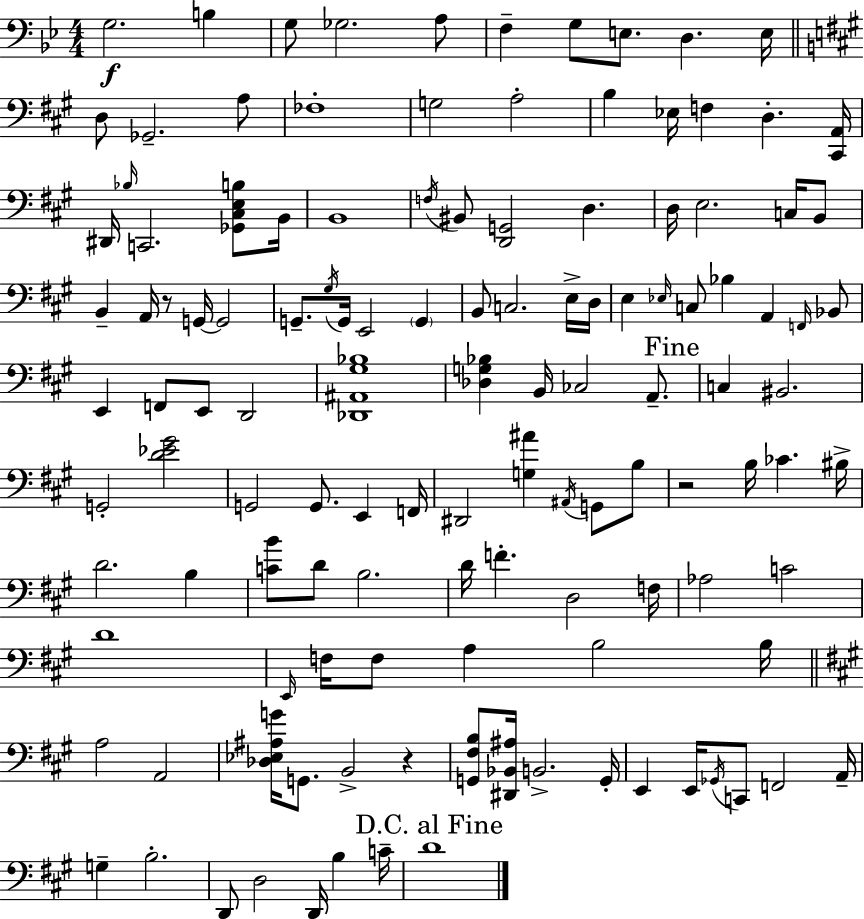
X:1
T:
M:4/4
L:1/8
K:Gm clef=bass
!f!G,6 =B,2 | G, _G,6 A, | !tenuto!F,2 G, =E,3/2 D,3 =E,/2 ||
K:A clef=bass
D, !tenuto!_G,,6 A, | ._F,8 | =G,4 .A,4 | B,2 _E,/2 =F,2 .D,3 [C,,A,,]/2 |
^D,,/2 {_B,/2} =C,,6 [_G,,^C,E,=B,] =B,,/2 | B,,8 | {/=F,/2} ^B,, [D,,=G,,]4 D,3 | D,/2 E,6 =C,/2 B,, |
!tenuto!B,,2 A,,/2 z =G,,/2- =G,,4 | !tenuto!=G,,3/2 {/^G,/2} =G,,/2 E,,4 =G,,2 | B,, =C,6 !accent!E,/2 D,/2 | E,2 {_E,/2} =C, _B,2 A,,2 {=F,,/2} _B,, |
E,,2 =F,, E,, D,,4 | [_D,,^A,,G,_B,]8 | [_D,=G,_B,]2 =B,,/2 _C,4 !tenuto!A,,3/2 "^Fine"| =C,2 ^B,,6 |
.=G,,4 [D_E^G]4 | =G,,4 =G,,3/2 E,,2 =F,,/2 | ^D,,4 [=G,^A]2 {/^A,,/2} =G,, B, | z4 B,/2 _C3 !accent!^B,/2 |
D6 B,2 | [=CB] D B,6 | D/2 .=F3 D,4 =F,/2 | _A,4 =C4 |
D8 | {E,,/2} =F,/2 =F, A,2 B,4 B,/2 ||
K:A clef=bass
A,4 A,,4 | [_D,_E,^A,=G]/2 =G,,3/2 !accent!B,,4 z2 | [=G,,F,B,] [^D,,_B,,^A,]/2 !accent!=B,,6 .=G,,/2 | E,,2 E,,/2 {/_G,,/2} =C,, =F,,4 !tenuto!A,,/2 |
!tenuto!=G,2 .B,6 | D,, D,4 D,,/2 B,2 !tenuto!=C/2 | D8 "^D.C. al Fine"|]